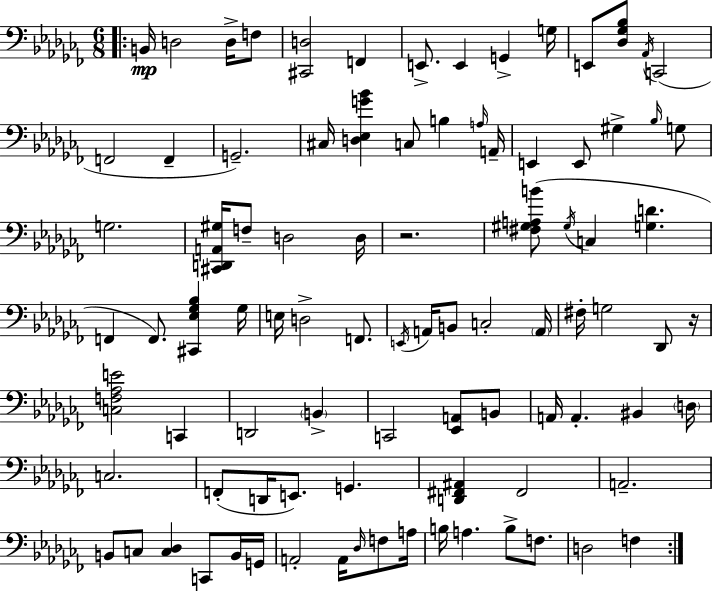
X:1
T:
M:6/8
L:1/8
K:Abm clef=bass
|: !mp!=B,,/2 =D,4 !accent!=D,/2 =F, | [^C,,=D,]4 =F,,2 | !accent!=E,,3/2 =E,,2 !accent!=G,,2 =G,/2 | =E,, [D,G,B,] {/A,,/2} (=C,,4 |
=F,,4 !tenuto!=F,,2 | !tenuto!=G,,6) | ^C,/2 [=D,E,=GB]2 =C, =B,2 {=A,/2} !tenuto!=A,,/2 | =E,,2 =E,, !accent!^G,2 {B,/2} =G, |
=G,6 | [^C,,=D,,=A,,^G,]/2 !tenuto!=F, =D,4 =D,/2 | z6 | ([^F,^G,=A,=B] {/^G,/2} =C,2 [=G,=D]3 |
=F,,2 =F,,3/2) [^C,,E,G,B,]2 G,/2 | =E,/2 !accent!=D,4 =F,,3/2 | {/=E,,/2} =A,,/2 =B,, .=C,4 =A,,/2 | .^F,/2 =G,4 D,, z/2 |
[=C,=F,A,=E]4 =C,,2 | =D,,4 !accent!=B,,2 | =C,,4 [E,,=A,,] =B,, | =A,,/2 .=A,,3 ^B,,2 =D,/2 |
=C,6 | (.=F,, =D,,/2 =E,,3/2) =G,,3 | [=D,,^F,,^A,,]2 ^F,,4 | !tenuto!=A,,6 |
=B,, =C, [=C,D,]2 =C,, =B,,/2 =G,,/2 | .=A,,4 =A,,/2 {D,/2} =F, =A,/2 | =B,/2 =A,3 !accent!=B, =F,3/2 | =D,4 =F,2 :|